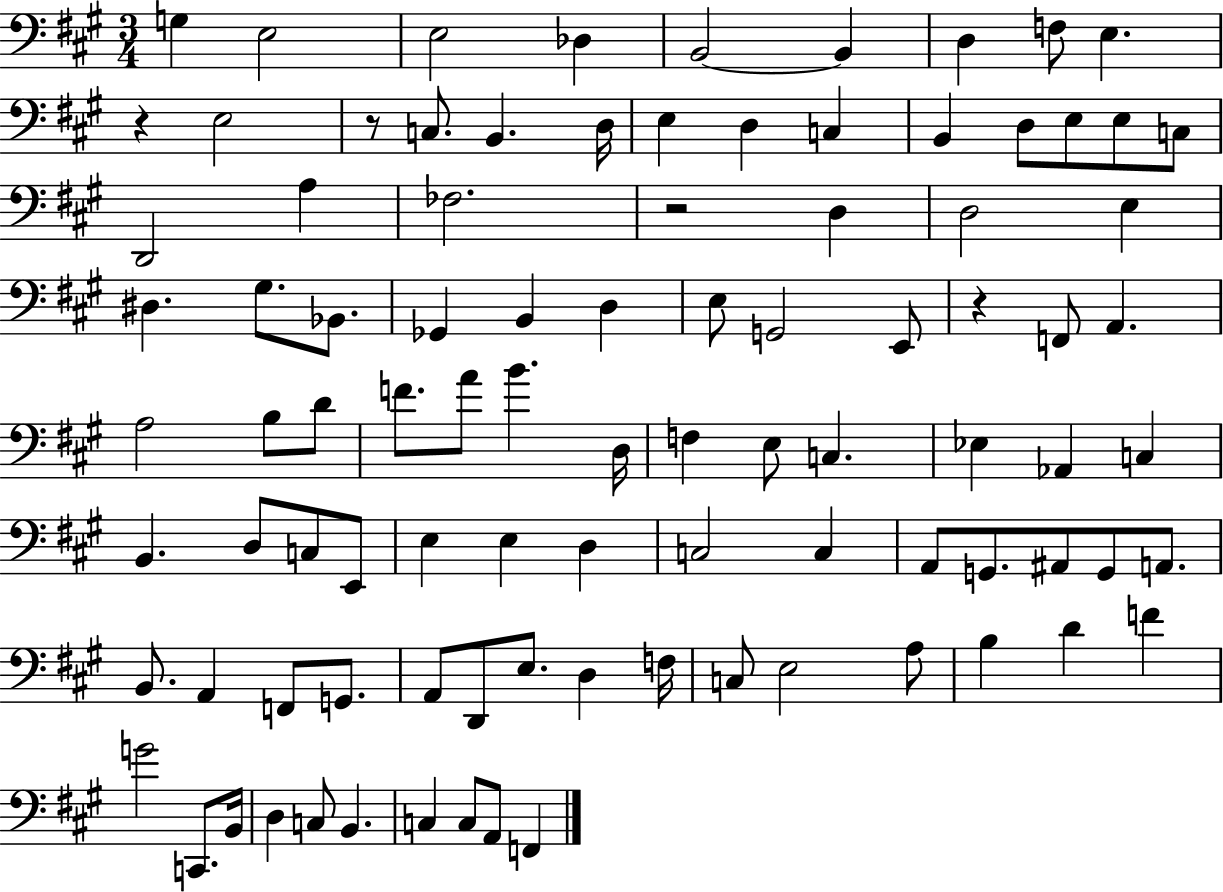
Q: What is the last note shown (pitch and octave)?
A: F2